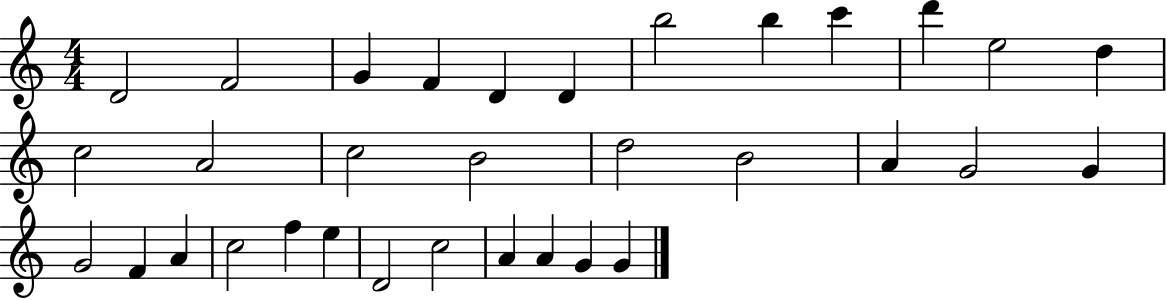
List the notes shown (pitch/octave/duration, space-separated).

D4/h F4/h G4/q F4/q D4/q D4/q B5/h B5/q C6/q D6/q E5/h D5/q C5/h A4/h C5/h B4/h D5/h B4/h A4/q G4/h G4/q G4/h F4/q A4/q C5/h F5/q E5/q D4/h C5/h A4/q A4/q G4/q G4/q